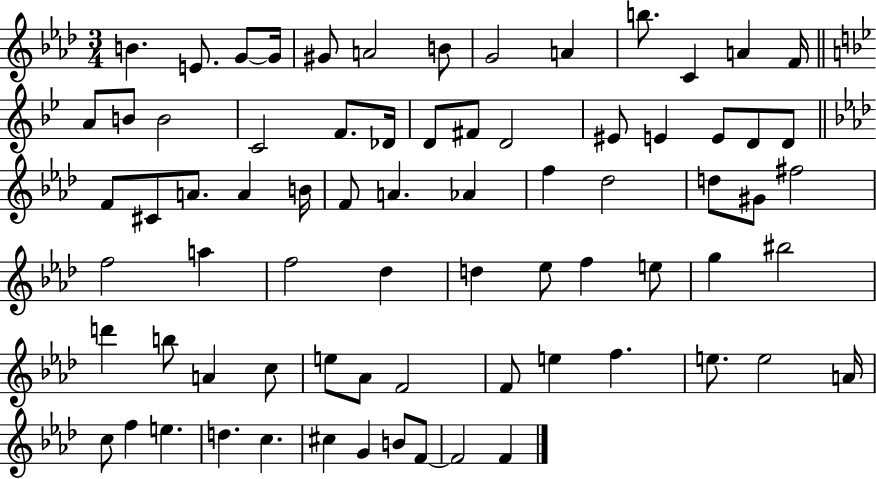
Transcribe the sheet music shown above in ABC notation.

X:1
T:
M:3/4
L:1/8
K:Ab
=B3 =E3/2 G- G/2 | ^G =A4 =B | G4 =A2 | =b3/2 C2 =A2 F/2 ||
K:Bb
A =B =B4 | C4 F3/2 _D/2 | D ^F D4 | ^E =E2 =E D D ||
K:Fm
F ^C =A3/2 =A2 =B/2 | F =A3 _A2 | f2 d4 | =d ^G ^f4 |
f4 =a2 | f4 d2 | =d2 e f2 =e | g2 ^b4 |
=d'2 =b =A2 c | =e A F4 | F =e2 f3 | =e3/2 =e4 =A/2 |
c f2 =e3 | =d3 c3 | ^c2 G2 =B F- | F4 F2 |]